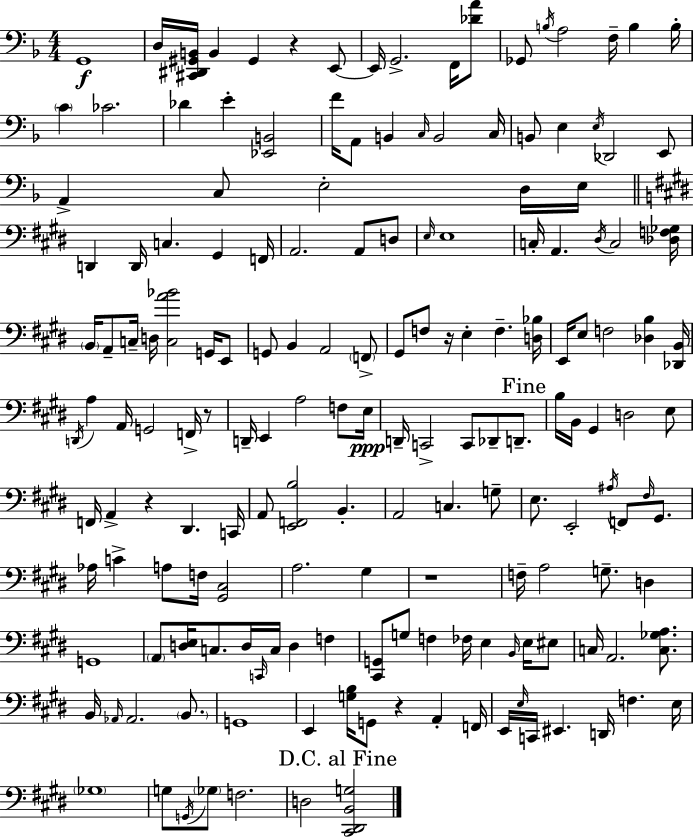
X:1
T:
M:4/4
L:1/8
K:F clef=bass
!f!G,,8 | D,/2 [^C,,^D,,^G,,=B,,]/2 =B,,2 ^G,,2 z2 E,,- | E,,/2 !accent!G,,6 F,,/2 [_DA] | _G,, {/=B,/2} A,4 !tenuto!F,/2 =B,2 .=B,/2 |
C2 _C6 | _D2 .E2 [_E,,=B,,]4 | F/2 A,, =B,,2 {C,/2} =B,,4 C,/2 | =B,, E,2 {/E,/2} _D,,4 E,, |
!accent!A,,2 C, .E,4 D,/2 E,/2 ||
K:E clef=bass
=D,,2 =D,,/2 =C,3 G,,2 =F,,/2 | A,,6 A,, =D, | {E,/2} E,8 | .=C,/2 A,,3 {/D,/2} =C,4 [_D,=F,_G,]/2 |
B,,/2 !tenuto!A,, !tenuto!=C,/2 =D,/2 [=C,A_B]4 =G,,/2 E,, | =G,, B,,2 A,,4 !accent!=F,, | G,, =F, z/2 .E,2 !tenuto!=F,3 [=D,_B,]/2 | E,,/2 E, =F,4 [_D,B,]2 [_D,,B,,]/2 |
{/=D,,/2} A,2 A,,/2 =G,,4 !accent!=F,,/2 z | !tenuto!=D,,/2 E,,2 A,4 =F, !ppp!E,/2 | !tenuto!=D,,/2 !accent!=C,,4 =C,, !tenuto!_D,, !tenuto!=D,,3/2 "^Fine"| B,/2 B,,/2 G,,2 =D,4 E, |
=F,,/2 !accent!A,,2 z2 D,,3 =C,,/2 | A,, [E,,=F,,B,]4 .B,,3 | A,,4 =C,3 !tenuto!=G, | E,3/2 .E,,4 {/^A,/2} =F,, {^F,/2} G,,3/2 |
_A,/2 !accent!=C2 =A, =F,/2 [G,,^C,]4 | A,6 G,2 | z8 | !tenuto!=F,/2 A,4 !tenuto!=G,3/2 =D,2 |
=G,,8 | A,, [=D,E,]/2 =C,3/2 =D,/2 {=C,,/2} =C,/2 =D,2 =F,2 | [C,,=G,,] =G, =F,2 _F,/2 E,2 {B,,/2} E,/2 ^E, | =C,/2 A,,6 [=C,_G,A,]3/2 |
B,,/2 {_A,,/2} _A,,6 B,,3/2 | =G,,8 | E,,2 [=G,B,]/2 =G,, z2 .A,,2 =F,,/2 | E,,/2 {E,/2} =C,,/2 ^E,,3 =D,,/2 =F,3 =E,/2 |
_G,8 | =G, {/=G,,/2} _G, =F,6 | =D,4 [C,,^D,,B,,=G,]4 "^D.C. al Fine"|]